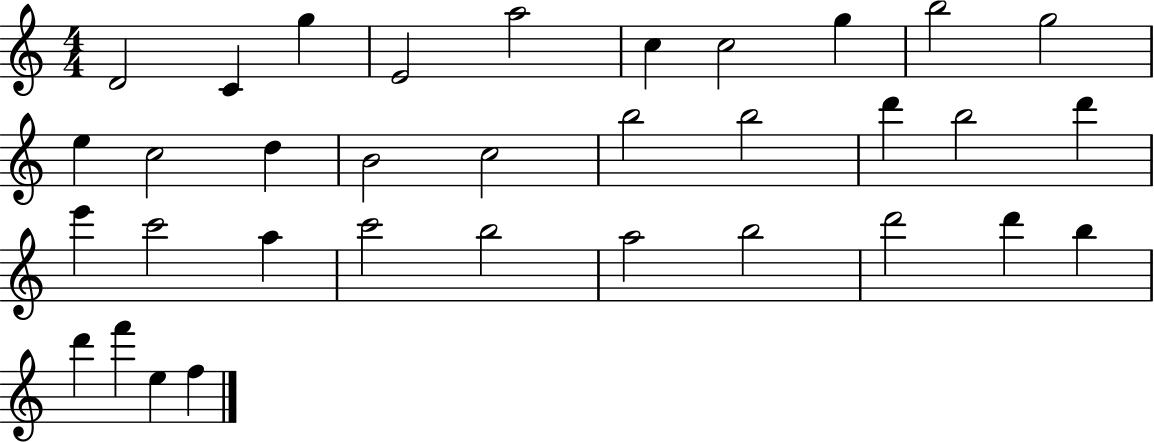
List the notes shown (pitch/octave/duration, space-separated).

D4/h C4/q G5/q E4/h A5/h C5/q C5/h G5/q B5/h G5/h E5/q C5/h D5/q B4/h C5/h B5/h B5/h D6/q B5/h D6/q E6/q C6/h A5/q C6/h B5/h A5/h B5/h D6/h D6/q B5/q D6/q F6/q E5/q F5/q